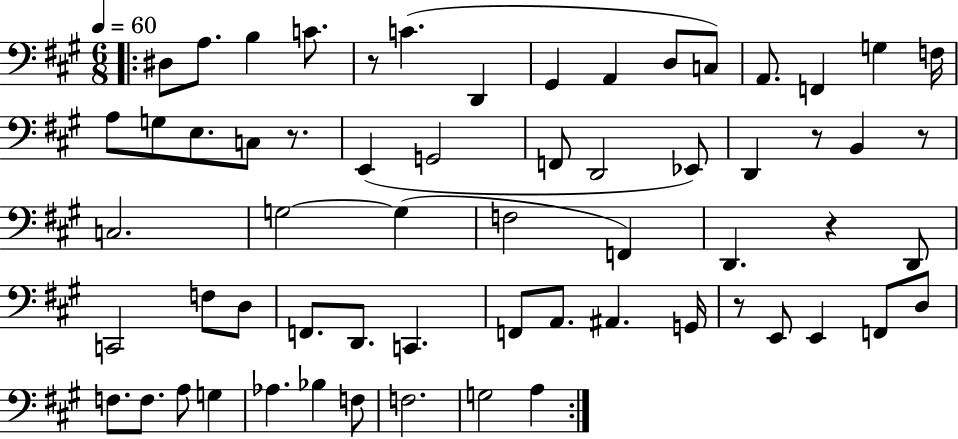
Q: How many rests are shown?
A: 6